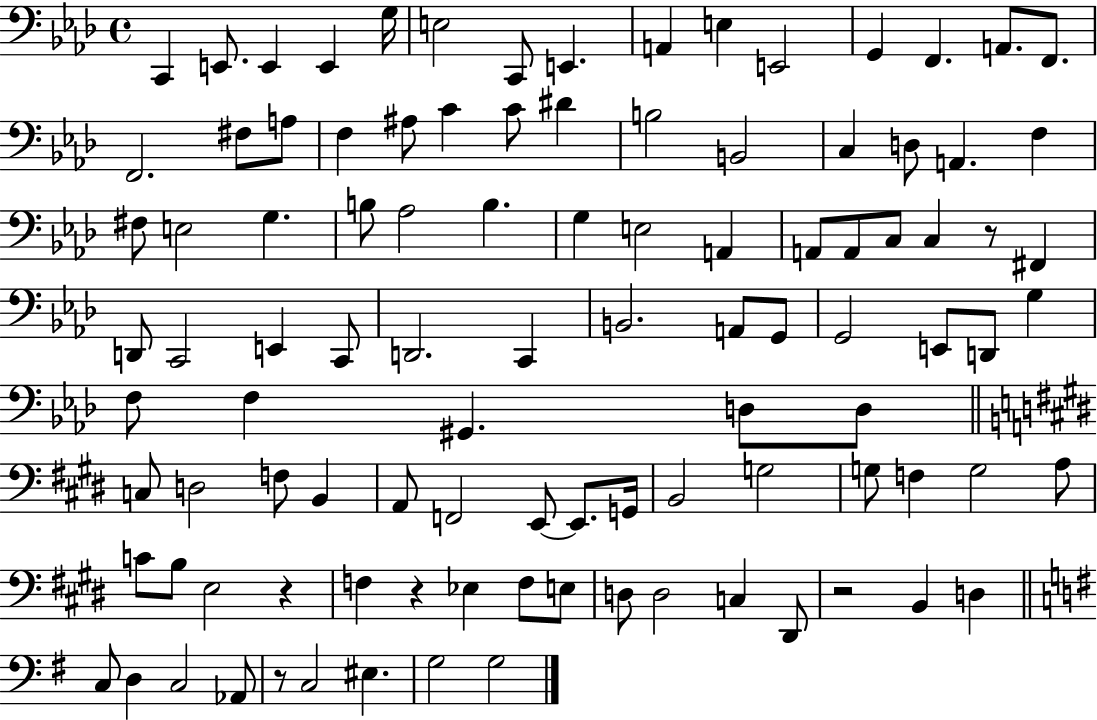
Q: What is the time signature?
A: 4/4